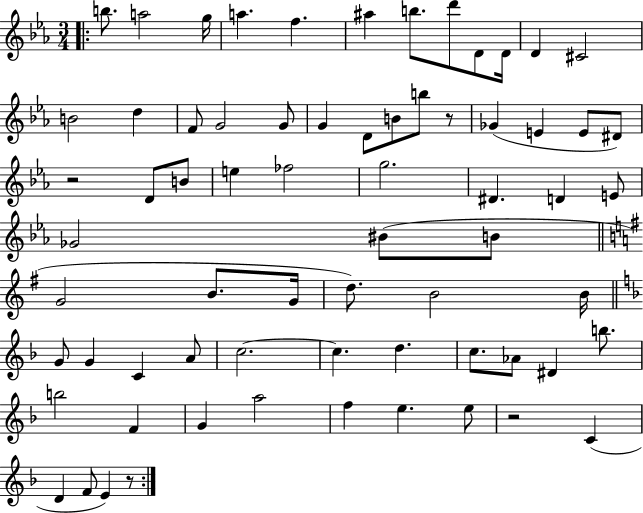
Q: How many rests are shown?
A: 4